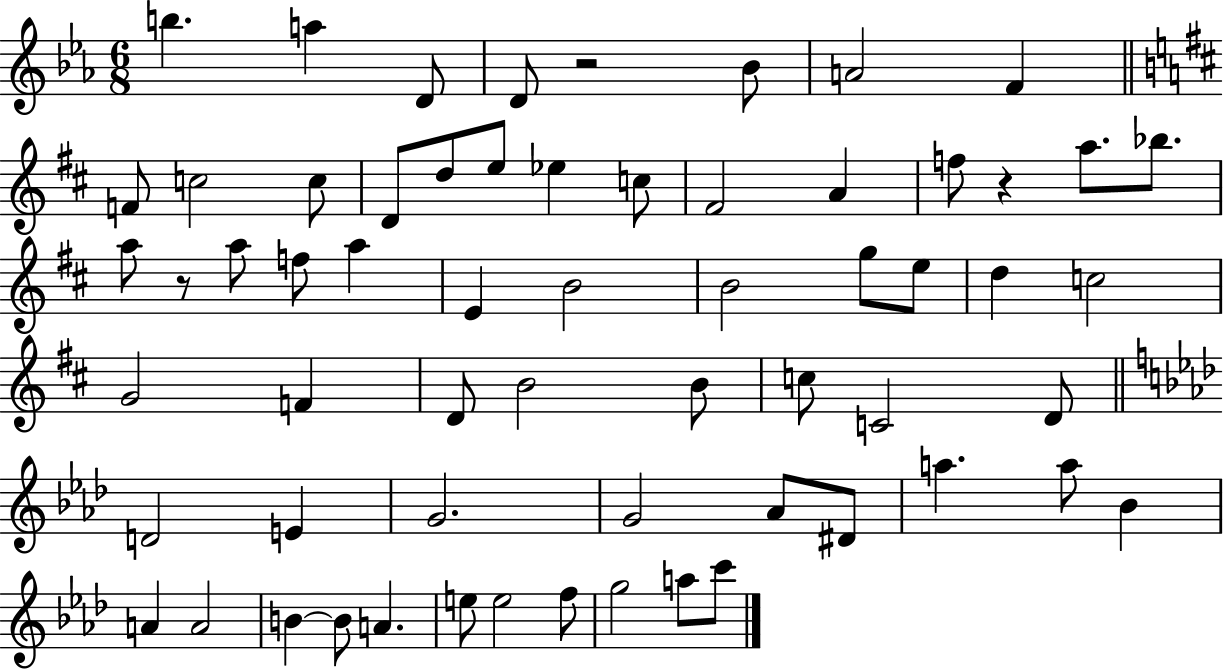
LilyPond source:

{
  \clef treble
  \numericTimeSignature
  \time 6/8
  \key ees \major
  b''4. a''4 d'8 | d'8 r2 bes'8 | a'2 f'4 | \bar "||" \break \key d \major f'8 c''2 c''8 | d'8 d''8 e''8 ees''4 c''8 | fis'2 a'4 | f''8 r4 a''8. bes''8. | \break a''8 r8 a''8 f''8 a''4 | e'4 b'2 | b'2 g''8 e''8 | d''4 c''2 | \break g'2 f'4 | d'8 b'2 b'8 | c''8 c'2 d'8 | \bar "||" \break \key aes \major d'2 e'4 | g'2. | g'2 aes'8 dis'8 | a''4. a''8 bes'4 | \break a'4 a'2 | b'4~ b'8 a'4. | e''8 e''2 f''8 | g''2 a''8 c'''8 | \break \bar "|."
}